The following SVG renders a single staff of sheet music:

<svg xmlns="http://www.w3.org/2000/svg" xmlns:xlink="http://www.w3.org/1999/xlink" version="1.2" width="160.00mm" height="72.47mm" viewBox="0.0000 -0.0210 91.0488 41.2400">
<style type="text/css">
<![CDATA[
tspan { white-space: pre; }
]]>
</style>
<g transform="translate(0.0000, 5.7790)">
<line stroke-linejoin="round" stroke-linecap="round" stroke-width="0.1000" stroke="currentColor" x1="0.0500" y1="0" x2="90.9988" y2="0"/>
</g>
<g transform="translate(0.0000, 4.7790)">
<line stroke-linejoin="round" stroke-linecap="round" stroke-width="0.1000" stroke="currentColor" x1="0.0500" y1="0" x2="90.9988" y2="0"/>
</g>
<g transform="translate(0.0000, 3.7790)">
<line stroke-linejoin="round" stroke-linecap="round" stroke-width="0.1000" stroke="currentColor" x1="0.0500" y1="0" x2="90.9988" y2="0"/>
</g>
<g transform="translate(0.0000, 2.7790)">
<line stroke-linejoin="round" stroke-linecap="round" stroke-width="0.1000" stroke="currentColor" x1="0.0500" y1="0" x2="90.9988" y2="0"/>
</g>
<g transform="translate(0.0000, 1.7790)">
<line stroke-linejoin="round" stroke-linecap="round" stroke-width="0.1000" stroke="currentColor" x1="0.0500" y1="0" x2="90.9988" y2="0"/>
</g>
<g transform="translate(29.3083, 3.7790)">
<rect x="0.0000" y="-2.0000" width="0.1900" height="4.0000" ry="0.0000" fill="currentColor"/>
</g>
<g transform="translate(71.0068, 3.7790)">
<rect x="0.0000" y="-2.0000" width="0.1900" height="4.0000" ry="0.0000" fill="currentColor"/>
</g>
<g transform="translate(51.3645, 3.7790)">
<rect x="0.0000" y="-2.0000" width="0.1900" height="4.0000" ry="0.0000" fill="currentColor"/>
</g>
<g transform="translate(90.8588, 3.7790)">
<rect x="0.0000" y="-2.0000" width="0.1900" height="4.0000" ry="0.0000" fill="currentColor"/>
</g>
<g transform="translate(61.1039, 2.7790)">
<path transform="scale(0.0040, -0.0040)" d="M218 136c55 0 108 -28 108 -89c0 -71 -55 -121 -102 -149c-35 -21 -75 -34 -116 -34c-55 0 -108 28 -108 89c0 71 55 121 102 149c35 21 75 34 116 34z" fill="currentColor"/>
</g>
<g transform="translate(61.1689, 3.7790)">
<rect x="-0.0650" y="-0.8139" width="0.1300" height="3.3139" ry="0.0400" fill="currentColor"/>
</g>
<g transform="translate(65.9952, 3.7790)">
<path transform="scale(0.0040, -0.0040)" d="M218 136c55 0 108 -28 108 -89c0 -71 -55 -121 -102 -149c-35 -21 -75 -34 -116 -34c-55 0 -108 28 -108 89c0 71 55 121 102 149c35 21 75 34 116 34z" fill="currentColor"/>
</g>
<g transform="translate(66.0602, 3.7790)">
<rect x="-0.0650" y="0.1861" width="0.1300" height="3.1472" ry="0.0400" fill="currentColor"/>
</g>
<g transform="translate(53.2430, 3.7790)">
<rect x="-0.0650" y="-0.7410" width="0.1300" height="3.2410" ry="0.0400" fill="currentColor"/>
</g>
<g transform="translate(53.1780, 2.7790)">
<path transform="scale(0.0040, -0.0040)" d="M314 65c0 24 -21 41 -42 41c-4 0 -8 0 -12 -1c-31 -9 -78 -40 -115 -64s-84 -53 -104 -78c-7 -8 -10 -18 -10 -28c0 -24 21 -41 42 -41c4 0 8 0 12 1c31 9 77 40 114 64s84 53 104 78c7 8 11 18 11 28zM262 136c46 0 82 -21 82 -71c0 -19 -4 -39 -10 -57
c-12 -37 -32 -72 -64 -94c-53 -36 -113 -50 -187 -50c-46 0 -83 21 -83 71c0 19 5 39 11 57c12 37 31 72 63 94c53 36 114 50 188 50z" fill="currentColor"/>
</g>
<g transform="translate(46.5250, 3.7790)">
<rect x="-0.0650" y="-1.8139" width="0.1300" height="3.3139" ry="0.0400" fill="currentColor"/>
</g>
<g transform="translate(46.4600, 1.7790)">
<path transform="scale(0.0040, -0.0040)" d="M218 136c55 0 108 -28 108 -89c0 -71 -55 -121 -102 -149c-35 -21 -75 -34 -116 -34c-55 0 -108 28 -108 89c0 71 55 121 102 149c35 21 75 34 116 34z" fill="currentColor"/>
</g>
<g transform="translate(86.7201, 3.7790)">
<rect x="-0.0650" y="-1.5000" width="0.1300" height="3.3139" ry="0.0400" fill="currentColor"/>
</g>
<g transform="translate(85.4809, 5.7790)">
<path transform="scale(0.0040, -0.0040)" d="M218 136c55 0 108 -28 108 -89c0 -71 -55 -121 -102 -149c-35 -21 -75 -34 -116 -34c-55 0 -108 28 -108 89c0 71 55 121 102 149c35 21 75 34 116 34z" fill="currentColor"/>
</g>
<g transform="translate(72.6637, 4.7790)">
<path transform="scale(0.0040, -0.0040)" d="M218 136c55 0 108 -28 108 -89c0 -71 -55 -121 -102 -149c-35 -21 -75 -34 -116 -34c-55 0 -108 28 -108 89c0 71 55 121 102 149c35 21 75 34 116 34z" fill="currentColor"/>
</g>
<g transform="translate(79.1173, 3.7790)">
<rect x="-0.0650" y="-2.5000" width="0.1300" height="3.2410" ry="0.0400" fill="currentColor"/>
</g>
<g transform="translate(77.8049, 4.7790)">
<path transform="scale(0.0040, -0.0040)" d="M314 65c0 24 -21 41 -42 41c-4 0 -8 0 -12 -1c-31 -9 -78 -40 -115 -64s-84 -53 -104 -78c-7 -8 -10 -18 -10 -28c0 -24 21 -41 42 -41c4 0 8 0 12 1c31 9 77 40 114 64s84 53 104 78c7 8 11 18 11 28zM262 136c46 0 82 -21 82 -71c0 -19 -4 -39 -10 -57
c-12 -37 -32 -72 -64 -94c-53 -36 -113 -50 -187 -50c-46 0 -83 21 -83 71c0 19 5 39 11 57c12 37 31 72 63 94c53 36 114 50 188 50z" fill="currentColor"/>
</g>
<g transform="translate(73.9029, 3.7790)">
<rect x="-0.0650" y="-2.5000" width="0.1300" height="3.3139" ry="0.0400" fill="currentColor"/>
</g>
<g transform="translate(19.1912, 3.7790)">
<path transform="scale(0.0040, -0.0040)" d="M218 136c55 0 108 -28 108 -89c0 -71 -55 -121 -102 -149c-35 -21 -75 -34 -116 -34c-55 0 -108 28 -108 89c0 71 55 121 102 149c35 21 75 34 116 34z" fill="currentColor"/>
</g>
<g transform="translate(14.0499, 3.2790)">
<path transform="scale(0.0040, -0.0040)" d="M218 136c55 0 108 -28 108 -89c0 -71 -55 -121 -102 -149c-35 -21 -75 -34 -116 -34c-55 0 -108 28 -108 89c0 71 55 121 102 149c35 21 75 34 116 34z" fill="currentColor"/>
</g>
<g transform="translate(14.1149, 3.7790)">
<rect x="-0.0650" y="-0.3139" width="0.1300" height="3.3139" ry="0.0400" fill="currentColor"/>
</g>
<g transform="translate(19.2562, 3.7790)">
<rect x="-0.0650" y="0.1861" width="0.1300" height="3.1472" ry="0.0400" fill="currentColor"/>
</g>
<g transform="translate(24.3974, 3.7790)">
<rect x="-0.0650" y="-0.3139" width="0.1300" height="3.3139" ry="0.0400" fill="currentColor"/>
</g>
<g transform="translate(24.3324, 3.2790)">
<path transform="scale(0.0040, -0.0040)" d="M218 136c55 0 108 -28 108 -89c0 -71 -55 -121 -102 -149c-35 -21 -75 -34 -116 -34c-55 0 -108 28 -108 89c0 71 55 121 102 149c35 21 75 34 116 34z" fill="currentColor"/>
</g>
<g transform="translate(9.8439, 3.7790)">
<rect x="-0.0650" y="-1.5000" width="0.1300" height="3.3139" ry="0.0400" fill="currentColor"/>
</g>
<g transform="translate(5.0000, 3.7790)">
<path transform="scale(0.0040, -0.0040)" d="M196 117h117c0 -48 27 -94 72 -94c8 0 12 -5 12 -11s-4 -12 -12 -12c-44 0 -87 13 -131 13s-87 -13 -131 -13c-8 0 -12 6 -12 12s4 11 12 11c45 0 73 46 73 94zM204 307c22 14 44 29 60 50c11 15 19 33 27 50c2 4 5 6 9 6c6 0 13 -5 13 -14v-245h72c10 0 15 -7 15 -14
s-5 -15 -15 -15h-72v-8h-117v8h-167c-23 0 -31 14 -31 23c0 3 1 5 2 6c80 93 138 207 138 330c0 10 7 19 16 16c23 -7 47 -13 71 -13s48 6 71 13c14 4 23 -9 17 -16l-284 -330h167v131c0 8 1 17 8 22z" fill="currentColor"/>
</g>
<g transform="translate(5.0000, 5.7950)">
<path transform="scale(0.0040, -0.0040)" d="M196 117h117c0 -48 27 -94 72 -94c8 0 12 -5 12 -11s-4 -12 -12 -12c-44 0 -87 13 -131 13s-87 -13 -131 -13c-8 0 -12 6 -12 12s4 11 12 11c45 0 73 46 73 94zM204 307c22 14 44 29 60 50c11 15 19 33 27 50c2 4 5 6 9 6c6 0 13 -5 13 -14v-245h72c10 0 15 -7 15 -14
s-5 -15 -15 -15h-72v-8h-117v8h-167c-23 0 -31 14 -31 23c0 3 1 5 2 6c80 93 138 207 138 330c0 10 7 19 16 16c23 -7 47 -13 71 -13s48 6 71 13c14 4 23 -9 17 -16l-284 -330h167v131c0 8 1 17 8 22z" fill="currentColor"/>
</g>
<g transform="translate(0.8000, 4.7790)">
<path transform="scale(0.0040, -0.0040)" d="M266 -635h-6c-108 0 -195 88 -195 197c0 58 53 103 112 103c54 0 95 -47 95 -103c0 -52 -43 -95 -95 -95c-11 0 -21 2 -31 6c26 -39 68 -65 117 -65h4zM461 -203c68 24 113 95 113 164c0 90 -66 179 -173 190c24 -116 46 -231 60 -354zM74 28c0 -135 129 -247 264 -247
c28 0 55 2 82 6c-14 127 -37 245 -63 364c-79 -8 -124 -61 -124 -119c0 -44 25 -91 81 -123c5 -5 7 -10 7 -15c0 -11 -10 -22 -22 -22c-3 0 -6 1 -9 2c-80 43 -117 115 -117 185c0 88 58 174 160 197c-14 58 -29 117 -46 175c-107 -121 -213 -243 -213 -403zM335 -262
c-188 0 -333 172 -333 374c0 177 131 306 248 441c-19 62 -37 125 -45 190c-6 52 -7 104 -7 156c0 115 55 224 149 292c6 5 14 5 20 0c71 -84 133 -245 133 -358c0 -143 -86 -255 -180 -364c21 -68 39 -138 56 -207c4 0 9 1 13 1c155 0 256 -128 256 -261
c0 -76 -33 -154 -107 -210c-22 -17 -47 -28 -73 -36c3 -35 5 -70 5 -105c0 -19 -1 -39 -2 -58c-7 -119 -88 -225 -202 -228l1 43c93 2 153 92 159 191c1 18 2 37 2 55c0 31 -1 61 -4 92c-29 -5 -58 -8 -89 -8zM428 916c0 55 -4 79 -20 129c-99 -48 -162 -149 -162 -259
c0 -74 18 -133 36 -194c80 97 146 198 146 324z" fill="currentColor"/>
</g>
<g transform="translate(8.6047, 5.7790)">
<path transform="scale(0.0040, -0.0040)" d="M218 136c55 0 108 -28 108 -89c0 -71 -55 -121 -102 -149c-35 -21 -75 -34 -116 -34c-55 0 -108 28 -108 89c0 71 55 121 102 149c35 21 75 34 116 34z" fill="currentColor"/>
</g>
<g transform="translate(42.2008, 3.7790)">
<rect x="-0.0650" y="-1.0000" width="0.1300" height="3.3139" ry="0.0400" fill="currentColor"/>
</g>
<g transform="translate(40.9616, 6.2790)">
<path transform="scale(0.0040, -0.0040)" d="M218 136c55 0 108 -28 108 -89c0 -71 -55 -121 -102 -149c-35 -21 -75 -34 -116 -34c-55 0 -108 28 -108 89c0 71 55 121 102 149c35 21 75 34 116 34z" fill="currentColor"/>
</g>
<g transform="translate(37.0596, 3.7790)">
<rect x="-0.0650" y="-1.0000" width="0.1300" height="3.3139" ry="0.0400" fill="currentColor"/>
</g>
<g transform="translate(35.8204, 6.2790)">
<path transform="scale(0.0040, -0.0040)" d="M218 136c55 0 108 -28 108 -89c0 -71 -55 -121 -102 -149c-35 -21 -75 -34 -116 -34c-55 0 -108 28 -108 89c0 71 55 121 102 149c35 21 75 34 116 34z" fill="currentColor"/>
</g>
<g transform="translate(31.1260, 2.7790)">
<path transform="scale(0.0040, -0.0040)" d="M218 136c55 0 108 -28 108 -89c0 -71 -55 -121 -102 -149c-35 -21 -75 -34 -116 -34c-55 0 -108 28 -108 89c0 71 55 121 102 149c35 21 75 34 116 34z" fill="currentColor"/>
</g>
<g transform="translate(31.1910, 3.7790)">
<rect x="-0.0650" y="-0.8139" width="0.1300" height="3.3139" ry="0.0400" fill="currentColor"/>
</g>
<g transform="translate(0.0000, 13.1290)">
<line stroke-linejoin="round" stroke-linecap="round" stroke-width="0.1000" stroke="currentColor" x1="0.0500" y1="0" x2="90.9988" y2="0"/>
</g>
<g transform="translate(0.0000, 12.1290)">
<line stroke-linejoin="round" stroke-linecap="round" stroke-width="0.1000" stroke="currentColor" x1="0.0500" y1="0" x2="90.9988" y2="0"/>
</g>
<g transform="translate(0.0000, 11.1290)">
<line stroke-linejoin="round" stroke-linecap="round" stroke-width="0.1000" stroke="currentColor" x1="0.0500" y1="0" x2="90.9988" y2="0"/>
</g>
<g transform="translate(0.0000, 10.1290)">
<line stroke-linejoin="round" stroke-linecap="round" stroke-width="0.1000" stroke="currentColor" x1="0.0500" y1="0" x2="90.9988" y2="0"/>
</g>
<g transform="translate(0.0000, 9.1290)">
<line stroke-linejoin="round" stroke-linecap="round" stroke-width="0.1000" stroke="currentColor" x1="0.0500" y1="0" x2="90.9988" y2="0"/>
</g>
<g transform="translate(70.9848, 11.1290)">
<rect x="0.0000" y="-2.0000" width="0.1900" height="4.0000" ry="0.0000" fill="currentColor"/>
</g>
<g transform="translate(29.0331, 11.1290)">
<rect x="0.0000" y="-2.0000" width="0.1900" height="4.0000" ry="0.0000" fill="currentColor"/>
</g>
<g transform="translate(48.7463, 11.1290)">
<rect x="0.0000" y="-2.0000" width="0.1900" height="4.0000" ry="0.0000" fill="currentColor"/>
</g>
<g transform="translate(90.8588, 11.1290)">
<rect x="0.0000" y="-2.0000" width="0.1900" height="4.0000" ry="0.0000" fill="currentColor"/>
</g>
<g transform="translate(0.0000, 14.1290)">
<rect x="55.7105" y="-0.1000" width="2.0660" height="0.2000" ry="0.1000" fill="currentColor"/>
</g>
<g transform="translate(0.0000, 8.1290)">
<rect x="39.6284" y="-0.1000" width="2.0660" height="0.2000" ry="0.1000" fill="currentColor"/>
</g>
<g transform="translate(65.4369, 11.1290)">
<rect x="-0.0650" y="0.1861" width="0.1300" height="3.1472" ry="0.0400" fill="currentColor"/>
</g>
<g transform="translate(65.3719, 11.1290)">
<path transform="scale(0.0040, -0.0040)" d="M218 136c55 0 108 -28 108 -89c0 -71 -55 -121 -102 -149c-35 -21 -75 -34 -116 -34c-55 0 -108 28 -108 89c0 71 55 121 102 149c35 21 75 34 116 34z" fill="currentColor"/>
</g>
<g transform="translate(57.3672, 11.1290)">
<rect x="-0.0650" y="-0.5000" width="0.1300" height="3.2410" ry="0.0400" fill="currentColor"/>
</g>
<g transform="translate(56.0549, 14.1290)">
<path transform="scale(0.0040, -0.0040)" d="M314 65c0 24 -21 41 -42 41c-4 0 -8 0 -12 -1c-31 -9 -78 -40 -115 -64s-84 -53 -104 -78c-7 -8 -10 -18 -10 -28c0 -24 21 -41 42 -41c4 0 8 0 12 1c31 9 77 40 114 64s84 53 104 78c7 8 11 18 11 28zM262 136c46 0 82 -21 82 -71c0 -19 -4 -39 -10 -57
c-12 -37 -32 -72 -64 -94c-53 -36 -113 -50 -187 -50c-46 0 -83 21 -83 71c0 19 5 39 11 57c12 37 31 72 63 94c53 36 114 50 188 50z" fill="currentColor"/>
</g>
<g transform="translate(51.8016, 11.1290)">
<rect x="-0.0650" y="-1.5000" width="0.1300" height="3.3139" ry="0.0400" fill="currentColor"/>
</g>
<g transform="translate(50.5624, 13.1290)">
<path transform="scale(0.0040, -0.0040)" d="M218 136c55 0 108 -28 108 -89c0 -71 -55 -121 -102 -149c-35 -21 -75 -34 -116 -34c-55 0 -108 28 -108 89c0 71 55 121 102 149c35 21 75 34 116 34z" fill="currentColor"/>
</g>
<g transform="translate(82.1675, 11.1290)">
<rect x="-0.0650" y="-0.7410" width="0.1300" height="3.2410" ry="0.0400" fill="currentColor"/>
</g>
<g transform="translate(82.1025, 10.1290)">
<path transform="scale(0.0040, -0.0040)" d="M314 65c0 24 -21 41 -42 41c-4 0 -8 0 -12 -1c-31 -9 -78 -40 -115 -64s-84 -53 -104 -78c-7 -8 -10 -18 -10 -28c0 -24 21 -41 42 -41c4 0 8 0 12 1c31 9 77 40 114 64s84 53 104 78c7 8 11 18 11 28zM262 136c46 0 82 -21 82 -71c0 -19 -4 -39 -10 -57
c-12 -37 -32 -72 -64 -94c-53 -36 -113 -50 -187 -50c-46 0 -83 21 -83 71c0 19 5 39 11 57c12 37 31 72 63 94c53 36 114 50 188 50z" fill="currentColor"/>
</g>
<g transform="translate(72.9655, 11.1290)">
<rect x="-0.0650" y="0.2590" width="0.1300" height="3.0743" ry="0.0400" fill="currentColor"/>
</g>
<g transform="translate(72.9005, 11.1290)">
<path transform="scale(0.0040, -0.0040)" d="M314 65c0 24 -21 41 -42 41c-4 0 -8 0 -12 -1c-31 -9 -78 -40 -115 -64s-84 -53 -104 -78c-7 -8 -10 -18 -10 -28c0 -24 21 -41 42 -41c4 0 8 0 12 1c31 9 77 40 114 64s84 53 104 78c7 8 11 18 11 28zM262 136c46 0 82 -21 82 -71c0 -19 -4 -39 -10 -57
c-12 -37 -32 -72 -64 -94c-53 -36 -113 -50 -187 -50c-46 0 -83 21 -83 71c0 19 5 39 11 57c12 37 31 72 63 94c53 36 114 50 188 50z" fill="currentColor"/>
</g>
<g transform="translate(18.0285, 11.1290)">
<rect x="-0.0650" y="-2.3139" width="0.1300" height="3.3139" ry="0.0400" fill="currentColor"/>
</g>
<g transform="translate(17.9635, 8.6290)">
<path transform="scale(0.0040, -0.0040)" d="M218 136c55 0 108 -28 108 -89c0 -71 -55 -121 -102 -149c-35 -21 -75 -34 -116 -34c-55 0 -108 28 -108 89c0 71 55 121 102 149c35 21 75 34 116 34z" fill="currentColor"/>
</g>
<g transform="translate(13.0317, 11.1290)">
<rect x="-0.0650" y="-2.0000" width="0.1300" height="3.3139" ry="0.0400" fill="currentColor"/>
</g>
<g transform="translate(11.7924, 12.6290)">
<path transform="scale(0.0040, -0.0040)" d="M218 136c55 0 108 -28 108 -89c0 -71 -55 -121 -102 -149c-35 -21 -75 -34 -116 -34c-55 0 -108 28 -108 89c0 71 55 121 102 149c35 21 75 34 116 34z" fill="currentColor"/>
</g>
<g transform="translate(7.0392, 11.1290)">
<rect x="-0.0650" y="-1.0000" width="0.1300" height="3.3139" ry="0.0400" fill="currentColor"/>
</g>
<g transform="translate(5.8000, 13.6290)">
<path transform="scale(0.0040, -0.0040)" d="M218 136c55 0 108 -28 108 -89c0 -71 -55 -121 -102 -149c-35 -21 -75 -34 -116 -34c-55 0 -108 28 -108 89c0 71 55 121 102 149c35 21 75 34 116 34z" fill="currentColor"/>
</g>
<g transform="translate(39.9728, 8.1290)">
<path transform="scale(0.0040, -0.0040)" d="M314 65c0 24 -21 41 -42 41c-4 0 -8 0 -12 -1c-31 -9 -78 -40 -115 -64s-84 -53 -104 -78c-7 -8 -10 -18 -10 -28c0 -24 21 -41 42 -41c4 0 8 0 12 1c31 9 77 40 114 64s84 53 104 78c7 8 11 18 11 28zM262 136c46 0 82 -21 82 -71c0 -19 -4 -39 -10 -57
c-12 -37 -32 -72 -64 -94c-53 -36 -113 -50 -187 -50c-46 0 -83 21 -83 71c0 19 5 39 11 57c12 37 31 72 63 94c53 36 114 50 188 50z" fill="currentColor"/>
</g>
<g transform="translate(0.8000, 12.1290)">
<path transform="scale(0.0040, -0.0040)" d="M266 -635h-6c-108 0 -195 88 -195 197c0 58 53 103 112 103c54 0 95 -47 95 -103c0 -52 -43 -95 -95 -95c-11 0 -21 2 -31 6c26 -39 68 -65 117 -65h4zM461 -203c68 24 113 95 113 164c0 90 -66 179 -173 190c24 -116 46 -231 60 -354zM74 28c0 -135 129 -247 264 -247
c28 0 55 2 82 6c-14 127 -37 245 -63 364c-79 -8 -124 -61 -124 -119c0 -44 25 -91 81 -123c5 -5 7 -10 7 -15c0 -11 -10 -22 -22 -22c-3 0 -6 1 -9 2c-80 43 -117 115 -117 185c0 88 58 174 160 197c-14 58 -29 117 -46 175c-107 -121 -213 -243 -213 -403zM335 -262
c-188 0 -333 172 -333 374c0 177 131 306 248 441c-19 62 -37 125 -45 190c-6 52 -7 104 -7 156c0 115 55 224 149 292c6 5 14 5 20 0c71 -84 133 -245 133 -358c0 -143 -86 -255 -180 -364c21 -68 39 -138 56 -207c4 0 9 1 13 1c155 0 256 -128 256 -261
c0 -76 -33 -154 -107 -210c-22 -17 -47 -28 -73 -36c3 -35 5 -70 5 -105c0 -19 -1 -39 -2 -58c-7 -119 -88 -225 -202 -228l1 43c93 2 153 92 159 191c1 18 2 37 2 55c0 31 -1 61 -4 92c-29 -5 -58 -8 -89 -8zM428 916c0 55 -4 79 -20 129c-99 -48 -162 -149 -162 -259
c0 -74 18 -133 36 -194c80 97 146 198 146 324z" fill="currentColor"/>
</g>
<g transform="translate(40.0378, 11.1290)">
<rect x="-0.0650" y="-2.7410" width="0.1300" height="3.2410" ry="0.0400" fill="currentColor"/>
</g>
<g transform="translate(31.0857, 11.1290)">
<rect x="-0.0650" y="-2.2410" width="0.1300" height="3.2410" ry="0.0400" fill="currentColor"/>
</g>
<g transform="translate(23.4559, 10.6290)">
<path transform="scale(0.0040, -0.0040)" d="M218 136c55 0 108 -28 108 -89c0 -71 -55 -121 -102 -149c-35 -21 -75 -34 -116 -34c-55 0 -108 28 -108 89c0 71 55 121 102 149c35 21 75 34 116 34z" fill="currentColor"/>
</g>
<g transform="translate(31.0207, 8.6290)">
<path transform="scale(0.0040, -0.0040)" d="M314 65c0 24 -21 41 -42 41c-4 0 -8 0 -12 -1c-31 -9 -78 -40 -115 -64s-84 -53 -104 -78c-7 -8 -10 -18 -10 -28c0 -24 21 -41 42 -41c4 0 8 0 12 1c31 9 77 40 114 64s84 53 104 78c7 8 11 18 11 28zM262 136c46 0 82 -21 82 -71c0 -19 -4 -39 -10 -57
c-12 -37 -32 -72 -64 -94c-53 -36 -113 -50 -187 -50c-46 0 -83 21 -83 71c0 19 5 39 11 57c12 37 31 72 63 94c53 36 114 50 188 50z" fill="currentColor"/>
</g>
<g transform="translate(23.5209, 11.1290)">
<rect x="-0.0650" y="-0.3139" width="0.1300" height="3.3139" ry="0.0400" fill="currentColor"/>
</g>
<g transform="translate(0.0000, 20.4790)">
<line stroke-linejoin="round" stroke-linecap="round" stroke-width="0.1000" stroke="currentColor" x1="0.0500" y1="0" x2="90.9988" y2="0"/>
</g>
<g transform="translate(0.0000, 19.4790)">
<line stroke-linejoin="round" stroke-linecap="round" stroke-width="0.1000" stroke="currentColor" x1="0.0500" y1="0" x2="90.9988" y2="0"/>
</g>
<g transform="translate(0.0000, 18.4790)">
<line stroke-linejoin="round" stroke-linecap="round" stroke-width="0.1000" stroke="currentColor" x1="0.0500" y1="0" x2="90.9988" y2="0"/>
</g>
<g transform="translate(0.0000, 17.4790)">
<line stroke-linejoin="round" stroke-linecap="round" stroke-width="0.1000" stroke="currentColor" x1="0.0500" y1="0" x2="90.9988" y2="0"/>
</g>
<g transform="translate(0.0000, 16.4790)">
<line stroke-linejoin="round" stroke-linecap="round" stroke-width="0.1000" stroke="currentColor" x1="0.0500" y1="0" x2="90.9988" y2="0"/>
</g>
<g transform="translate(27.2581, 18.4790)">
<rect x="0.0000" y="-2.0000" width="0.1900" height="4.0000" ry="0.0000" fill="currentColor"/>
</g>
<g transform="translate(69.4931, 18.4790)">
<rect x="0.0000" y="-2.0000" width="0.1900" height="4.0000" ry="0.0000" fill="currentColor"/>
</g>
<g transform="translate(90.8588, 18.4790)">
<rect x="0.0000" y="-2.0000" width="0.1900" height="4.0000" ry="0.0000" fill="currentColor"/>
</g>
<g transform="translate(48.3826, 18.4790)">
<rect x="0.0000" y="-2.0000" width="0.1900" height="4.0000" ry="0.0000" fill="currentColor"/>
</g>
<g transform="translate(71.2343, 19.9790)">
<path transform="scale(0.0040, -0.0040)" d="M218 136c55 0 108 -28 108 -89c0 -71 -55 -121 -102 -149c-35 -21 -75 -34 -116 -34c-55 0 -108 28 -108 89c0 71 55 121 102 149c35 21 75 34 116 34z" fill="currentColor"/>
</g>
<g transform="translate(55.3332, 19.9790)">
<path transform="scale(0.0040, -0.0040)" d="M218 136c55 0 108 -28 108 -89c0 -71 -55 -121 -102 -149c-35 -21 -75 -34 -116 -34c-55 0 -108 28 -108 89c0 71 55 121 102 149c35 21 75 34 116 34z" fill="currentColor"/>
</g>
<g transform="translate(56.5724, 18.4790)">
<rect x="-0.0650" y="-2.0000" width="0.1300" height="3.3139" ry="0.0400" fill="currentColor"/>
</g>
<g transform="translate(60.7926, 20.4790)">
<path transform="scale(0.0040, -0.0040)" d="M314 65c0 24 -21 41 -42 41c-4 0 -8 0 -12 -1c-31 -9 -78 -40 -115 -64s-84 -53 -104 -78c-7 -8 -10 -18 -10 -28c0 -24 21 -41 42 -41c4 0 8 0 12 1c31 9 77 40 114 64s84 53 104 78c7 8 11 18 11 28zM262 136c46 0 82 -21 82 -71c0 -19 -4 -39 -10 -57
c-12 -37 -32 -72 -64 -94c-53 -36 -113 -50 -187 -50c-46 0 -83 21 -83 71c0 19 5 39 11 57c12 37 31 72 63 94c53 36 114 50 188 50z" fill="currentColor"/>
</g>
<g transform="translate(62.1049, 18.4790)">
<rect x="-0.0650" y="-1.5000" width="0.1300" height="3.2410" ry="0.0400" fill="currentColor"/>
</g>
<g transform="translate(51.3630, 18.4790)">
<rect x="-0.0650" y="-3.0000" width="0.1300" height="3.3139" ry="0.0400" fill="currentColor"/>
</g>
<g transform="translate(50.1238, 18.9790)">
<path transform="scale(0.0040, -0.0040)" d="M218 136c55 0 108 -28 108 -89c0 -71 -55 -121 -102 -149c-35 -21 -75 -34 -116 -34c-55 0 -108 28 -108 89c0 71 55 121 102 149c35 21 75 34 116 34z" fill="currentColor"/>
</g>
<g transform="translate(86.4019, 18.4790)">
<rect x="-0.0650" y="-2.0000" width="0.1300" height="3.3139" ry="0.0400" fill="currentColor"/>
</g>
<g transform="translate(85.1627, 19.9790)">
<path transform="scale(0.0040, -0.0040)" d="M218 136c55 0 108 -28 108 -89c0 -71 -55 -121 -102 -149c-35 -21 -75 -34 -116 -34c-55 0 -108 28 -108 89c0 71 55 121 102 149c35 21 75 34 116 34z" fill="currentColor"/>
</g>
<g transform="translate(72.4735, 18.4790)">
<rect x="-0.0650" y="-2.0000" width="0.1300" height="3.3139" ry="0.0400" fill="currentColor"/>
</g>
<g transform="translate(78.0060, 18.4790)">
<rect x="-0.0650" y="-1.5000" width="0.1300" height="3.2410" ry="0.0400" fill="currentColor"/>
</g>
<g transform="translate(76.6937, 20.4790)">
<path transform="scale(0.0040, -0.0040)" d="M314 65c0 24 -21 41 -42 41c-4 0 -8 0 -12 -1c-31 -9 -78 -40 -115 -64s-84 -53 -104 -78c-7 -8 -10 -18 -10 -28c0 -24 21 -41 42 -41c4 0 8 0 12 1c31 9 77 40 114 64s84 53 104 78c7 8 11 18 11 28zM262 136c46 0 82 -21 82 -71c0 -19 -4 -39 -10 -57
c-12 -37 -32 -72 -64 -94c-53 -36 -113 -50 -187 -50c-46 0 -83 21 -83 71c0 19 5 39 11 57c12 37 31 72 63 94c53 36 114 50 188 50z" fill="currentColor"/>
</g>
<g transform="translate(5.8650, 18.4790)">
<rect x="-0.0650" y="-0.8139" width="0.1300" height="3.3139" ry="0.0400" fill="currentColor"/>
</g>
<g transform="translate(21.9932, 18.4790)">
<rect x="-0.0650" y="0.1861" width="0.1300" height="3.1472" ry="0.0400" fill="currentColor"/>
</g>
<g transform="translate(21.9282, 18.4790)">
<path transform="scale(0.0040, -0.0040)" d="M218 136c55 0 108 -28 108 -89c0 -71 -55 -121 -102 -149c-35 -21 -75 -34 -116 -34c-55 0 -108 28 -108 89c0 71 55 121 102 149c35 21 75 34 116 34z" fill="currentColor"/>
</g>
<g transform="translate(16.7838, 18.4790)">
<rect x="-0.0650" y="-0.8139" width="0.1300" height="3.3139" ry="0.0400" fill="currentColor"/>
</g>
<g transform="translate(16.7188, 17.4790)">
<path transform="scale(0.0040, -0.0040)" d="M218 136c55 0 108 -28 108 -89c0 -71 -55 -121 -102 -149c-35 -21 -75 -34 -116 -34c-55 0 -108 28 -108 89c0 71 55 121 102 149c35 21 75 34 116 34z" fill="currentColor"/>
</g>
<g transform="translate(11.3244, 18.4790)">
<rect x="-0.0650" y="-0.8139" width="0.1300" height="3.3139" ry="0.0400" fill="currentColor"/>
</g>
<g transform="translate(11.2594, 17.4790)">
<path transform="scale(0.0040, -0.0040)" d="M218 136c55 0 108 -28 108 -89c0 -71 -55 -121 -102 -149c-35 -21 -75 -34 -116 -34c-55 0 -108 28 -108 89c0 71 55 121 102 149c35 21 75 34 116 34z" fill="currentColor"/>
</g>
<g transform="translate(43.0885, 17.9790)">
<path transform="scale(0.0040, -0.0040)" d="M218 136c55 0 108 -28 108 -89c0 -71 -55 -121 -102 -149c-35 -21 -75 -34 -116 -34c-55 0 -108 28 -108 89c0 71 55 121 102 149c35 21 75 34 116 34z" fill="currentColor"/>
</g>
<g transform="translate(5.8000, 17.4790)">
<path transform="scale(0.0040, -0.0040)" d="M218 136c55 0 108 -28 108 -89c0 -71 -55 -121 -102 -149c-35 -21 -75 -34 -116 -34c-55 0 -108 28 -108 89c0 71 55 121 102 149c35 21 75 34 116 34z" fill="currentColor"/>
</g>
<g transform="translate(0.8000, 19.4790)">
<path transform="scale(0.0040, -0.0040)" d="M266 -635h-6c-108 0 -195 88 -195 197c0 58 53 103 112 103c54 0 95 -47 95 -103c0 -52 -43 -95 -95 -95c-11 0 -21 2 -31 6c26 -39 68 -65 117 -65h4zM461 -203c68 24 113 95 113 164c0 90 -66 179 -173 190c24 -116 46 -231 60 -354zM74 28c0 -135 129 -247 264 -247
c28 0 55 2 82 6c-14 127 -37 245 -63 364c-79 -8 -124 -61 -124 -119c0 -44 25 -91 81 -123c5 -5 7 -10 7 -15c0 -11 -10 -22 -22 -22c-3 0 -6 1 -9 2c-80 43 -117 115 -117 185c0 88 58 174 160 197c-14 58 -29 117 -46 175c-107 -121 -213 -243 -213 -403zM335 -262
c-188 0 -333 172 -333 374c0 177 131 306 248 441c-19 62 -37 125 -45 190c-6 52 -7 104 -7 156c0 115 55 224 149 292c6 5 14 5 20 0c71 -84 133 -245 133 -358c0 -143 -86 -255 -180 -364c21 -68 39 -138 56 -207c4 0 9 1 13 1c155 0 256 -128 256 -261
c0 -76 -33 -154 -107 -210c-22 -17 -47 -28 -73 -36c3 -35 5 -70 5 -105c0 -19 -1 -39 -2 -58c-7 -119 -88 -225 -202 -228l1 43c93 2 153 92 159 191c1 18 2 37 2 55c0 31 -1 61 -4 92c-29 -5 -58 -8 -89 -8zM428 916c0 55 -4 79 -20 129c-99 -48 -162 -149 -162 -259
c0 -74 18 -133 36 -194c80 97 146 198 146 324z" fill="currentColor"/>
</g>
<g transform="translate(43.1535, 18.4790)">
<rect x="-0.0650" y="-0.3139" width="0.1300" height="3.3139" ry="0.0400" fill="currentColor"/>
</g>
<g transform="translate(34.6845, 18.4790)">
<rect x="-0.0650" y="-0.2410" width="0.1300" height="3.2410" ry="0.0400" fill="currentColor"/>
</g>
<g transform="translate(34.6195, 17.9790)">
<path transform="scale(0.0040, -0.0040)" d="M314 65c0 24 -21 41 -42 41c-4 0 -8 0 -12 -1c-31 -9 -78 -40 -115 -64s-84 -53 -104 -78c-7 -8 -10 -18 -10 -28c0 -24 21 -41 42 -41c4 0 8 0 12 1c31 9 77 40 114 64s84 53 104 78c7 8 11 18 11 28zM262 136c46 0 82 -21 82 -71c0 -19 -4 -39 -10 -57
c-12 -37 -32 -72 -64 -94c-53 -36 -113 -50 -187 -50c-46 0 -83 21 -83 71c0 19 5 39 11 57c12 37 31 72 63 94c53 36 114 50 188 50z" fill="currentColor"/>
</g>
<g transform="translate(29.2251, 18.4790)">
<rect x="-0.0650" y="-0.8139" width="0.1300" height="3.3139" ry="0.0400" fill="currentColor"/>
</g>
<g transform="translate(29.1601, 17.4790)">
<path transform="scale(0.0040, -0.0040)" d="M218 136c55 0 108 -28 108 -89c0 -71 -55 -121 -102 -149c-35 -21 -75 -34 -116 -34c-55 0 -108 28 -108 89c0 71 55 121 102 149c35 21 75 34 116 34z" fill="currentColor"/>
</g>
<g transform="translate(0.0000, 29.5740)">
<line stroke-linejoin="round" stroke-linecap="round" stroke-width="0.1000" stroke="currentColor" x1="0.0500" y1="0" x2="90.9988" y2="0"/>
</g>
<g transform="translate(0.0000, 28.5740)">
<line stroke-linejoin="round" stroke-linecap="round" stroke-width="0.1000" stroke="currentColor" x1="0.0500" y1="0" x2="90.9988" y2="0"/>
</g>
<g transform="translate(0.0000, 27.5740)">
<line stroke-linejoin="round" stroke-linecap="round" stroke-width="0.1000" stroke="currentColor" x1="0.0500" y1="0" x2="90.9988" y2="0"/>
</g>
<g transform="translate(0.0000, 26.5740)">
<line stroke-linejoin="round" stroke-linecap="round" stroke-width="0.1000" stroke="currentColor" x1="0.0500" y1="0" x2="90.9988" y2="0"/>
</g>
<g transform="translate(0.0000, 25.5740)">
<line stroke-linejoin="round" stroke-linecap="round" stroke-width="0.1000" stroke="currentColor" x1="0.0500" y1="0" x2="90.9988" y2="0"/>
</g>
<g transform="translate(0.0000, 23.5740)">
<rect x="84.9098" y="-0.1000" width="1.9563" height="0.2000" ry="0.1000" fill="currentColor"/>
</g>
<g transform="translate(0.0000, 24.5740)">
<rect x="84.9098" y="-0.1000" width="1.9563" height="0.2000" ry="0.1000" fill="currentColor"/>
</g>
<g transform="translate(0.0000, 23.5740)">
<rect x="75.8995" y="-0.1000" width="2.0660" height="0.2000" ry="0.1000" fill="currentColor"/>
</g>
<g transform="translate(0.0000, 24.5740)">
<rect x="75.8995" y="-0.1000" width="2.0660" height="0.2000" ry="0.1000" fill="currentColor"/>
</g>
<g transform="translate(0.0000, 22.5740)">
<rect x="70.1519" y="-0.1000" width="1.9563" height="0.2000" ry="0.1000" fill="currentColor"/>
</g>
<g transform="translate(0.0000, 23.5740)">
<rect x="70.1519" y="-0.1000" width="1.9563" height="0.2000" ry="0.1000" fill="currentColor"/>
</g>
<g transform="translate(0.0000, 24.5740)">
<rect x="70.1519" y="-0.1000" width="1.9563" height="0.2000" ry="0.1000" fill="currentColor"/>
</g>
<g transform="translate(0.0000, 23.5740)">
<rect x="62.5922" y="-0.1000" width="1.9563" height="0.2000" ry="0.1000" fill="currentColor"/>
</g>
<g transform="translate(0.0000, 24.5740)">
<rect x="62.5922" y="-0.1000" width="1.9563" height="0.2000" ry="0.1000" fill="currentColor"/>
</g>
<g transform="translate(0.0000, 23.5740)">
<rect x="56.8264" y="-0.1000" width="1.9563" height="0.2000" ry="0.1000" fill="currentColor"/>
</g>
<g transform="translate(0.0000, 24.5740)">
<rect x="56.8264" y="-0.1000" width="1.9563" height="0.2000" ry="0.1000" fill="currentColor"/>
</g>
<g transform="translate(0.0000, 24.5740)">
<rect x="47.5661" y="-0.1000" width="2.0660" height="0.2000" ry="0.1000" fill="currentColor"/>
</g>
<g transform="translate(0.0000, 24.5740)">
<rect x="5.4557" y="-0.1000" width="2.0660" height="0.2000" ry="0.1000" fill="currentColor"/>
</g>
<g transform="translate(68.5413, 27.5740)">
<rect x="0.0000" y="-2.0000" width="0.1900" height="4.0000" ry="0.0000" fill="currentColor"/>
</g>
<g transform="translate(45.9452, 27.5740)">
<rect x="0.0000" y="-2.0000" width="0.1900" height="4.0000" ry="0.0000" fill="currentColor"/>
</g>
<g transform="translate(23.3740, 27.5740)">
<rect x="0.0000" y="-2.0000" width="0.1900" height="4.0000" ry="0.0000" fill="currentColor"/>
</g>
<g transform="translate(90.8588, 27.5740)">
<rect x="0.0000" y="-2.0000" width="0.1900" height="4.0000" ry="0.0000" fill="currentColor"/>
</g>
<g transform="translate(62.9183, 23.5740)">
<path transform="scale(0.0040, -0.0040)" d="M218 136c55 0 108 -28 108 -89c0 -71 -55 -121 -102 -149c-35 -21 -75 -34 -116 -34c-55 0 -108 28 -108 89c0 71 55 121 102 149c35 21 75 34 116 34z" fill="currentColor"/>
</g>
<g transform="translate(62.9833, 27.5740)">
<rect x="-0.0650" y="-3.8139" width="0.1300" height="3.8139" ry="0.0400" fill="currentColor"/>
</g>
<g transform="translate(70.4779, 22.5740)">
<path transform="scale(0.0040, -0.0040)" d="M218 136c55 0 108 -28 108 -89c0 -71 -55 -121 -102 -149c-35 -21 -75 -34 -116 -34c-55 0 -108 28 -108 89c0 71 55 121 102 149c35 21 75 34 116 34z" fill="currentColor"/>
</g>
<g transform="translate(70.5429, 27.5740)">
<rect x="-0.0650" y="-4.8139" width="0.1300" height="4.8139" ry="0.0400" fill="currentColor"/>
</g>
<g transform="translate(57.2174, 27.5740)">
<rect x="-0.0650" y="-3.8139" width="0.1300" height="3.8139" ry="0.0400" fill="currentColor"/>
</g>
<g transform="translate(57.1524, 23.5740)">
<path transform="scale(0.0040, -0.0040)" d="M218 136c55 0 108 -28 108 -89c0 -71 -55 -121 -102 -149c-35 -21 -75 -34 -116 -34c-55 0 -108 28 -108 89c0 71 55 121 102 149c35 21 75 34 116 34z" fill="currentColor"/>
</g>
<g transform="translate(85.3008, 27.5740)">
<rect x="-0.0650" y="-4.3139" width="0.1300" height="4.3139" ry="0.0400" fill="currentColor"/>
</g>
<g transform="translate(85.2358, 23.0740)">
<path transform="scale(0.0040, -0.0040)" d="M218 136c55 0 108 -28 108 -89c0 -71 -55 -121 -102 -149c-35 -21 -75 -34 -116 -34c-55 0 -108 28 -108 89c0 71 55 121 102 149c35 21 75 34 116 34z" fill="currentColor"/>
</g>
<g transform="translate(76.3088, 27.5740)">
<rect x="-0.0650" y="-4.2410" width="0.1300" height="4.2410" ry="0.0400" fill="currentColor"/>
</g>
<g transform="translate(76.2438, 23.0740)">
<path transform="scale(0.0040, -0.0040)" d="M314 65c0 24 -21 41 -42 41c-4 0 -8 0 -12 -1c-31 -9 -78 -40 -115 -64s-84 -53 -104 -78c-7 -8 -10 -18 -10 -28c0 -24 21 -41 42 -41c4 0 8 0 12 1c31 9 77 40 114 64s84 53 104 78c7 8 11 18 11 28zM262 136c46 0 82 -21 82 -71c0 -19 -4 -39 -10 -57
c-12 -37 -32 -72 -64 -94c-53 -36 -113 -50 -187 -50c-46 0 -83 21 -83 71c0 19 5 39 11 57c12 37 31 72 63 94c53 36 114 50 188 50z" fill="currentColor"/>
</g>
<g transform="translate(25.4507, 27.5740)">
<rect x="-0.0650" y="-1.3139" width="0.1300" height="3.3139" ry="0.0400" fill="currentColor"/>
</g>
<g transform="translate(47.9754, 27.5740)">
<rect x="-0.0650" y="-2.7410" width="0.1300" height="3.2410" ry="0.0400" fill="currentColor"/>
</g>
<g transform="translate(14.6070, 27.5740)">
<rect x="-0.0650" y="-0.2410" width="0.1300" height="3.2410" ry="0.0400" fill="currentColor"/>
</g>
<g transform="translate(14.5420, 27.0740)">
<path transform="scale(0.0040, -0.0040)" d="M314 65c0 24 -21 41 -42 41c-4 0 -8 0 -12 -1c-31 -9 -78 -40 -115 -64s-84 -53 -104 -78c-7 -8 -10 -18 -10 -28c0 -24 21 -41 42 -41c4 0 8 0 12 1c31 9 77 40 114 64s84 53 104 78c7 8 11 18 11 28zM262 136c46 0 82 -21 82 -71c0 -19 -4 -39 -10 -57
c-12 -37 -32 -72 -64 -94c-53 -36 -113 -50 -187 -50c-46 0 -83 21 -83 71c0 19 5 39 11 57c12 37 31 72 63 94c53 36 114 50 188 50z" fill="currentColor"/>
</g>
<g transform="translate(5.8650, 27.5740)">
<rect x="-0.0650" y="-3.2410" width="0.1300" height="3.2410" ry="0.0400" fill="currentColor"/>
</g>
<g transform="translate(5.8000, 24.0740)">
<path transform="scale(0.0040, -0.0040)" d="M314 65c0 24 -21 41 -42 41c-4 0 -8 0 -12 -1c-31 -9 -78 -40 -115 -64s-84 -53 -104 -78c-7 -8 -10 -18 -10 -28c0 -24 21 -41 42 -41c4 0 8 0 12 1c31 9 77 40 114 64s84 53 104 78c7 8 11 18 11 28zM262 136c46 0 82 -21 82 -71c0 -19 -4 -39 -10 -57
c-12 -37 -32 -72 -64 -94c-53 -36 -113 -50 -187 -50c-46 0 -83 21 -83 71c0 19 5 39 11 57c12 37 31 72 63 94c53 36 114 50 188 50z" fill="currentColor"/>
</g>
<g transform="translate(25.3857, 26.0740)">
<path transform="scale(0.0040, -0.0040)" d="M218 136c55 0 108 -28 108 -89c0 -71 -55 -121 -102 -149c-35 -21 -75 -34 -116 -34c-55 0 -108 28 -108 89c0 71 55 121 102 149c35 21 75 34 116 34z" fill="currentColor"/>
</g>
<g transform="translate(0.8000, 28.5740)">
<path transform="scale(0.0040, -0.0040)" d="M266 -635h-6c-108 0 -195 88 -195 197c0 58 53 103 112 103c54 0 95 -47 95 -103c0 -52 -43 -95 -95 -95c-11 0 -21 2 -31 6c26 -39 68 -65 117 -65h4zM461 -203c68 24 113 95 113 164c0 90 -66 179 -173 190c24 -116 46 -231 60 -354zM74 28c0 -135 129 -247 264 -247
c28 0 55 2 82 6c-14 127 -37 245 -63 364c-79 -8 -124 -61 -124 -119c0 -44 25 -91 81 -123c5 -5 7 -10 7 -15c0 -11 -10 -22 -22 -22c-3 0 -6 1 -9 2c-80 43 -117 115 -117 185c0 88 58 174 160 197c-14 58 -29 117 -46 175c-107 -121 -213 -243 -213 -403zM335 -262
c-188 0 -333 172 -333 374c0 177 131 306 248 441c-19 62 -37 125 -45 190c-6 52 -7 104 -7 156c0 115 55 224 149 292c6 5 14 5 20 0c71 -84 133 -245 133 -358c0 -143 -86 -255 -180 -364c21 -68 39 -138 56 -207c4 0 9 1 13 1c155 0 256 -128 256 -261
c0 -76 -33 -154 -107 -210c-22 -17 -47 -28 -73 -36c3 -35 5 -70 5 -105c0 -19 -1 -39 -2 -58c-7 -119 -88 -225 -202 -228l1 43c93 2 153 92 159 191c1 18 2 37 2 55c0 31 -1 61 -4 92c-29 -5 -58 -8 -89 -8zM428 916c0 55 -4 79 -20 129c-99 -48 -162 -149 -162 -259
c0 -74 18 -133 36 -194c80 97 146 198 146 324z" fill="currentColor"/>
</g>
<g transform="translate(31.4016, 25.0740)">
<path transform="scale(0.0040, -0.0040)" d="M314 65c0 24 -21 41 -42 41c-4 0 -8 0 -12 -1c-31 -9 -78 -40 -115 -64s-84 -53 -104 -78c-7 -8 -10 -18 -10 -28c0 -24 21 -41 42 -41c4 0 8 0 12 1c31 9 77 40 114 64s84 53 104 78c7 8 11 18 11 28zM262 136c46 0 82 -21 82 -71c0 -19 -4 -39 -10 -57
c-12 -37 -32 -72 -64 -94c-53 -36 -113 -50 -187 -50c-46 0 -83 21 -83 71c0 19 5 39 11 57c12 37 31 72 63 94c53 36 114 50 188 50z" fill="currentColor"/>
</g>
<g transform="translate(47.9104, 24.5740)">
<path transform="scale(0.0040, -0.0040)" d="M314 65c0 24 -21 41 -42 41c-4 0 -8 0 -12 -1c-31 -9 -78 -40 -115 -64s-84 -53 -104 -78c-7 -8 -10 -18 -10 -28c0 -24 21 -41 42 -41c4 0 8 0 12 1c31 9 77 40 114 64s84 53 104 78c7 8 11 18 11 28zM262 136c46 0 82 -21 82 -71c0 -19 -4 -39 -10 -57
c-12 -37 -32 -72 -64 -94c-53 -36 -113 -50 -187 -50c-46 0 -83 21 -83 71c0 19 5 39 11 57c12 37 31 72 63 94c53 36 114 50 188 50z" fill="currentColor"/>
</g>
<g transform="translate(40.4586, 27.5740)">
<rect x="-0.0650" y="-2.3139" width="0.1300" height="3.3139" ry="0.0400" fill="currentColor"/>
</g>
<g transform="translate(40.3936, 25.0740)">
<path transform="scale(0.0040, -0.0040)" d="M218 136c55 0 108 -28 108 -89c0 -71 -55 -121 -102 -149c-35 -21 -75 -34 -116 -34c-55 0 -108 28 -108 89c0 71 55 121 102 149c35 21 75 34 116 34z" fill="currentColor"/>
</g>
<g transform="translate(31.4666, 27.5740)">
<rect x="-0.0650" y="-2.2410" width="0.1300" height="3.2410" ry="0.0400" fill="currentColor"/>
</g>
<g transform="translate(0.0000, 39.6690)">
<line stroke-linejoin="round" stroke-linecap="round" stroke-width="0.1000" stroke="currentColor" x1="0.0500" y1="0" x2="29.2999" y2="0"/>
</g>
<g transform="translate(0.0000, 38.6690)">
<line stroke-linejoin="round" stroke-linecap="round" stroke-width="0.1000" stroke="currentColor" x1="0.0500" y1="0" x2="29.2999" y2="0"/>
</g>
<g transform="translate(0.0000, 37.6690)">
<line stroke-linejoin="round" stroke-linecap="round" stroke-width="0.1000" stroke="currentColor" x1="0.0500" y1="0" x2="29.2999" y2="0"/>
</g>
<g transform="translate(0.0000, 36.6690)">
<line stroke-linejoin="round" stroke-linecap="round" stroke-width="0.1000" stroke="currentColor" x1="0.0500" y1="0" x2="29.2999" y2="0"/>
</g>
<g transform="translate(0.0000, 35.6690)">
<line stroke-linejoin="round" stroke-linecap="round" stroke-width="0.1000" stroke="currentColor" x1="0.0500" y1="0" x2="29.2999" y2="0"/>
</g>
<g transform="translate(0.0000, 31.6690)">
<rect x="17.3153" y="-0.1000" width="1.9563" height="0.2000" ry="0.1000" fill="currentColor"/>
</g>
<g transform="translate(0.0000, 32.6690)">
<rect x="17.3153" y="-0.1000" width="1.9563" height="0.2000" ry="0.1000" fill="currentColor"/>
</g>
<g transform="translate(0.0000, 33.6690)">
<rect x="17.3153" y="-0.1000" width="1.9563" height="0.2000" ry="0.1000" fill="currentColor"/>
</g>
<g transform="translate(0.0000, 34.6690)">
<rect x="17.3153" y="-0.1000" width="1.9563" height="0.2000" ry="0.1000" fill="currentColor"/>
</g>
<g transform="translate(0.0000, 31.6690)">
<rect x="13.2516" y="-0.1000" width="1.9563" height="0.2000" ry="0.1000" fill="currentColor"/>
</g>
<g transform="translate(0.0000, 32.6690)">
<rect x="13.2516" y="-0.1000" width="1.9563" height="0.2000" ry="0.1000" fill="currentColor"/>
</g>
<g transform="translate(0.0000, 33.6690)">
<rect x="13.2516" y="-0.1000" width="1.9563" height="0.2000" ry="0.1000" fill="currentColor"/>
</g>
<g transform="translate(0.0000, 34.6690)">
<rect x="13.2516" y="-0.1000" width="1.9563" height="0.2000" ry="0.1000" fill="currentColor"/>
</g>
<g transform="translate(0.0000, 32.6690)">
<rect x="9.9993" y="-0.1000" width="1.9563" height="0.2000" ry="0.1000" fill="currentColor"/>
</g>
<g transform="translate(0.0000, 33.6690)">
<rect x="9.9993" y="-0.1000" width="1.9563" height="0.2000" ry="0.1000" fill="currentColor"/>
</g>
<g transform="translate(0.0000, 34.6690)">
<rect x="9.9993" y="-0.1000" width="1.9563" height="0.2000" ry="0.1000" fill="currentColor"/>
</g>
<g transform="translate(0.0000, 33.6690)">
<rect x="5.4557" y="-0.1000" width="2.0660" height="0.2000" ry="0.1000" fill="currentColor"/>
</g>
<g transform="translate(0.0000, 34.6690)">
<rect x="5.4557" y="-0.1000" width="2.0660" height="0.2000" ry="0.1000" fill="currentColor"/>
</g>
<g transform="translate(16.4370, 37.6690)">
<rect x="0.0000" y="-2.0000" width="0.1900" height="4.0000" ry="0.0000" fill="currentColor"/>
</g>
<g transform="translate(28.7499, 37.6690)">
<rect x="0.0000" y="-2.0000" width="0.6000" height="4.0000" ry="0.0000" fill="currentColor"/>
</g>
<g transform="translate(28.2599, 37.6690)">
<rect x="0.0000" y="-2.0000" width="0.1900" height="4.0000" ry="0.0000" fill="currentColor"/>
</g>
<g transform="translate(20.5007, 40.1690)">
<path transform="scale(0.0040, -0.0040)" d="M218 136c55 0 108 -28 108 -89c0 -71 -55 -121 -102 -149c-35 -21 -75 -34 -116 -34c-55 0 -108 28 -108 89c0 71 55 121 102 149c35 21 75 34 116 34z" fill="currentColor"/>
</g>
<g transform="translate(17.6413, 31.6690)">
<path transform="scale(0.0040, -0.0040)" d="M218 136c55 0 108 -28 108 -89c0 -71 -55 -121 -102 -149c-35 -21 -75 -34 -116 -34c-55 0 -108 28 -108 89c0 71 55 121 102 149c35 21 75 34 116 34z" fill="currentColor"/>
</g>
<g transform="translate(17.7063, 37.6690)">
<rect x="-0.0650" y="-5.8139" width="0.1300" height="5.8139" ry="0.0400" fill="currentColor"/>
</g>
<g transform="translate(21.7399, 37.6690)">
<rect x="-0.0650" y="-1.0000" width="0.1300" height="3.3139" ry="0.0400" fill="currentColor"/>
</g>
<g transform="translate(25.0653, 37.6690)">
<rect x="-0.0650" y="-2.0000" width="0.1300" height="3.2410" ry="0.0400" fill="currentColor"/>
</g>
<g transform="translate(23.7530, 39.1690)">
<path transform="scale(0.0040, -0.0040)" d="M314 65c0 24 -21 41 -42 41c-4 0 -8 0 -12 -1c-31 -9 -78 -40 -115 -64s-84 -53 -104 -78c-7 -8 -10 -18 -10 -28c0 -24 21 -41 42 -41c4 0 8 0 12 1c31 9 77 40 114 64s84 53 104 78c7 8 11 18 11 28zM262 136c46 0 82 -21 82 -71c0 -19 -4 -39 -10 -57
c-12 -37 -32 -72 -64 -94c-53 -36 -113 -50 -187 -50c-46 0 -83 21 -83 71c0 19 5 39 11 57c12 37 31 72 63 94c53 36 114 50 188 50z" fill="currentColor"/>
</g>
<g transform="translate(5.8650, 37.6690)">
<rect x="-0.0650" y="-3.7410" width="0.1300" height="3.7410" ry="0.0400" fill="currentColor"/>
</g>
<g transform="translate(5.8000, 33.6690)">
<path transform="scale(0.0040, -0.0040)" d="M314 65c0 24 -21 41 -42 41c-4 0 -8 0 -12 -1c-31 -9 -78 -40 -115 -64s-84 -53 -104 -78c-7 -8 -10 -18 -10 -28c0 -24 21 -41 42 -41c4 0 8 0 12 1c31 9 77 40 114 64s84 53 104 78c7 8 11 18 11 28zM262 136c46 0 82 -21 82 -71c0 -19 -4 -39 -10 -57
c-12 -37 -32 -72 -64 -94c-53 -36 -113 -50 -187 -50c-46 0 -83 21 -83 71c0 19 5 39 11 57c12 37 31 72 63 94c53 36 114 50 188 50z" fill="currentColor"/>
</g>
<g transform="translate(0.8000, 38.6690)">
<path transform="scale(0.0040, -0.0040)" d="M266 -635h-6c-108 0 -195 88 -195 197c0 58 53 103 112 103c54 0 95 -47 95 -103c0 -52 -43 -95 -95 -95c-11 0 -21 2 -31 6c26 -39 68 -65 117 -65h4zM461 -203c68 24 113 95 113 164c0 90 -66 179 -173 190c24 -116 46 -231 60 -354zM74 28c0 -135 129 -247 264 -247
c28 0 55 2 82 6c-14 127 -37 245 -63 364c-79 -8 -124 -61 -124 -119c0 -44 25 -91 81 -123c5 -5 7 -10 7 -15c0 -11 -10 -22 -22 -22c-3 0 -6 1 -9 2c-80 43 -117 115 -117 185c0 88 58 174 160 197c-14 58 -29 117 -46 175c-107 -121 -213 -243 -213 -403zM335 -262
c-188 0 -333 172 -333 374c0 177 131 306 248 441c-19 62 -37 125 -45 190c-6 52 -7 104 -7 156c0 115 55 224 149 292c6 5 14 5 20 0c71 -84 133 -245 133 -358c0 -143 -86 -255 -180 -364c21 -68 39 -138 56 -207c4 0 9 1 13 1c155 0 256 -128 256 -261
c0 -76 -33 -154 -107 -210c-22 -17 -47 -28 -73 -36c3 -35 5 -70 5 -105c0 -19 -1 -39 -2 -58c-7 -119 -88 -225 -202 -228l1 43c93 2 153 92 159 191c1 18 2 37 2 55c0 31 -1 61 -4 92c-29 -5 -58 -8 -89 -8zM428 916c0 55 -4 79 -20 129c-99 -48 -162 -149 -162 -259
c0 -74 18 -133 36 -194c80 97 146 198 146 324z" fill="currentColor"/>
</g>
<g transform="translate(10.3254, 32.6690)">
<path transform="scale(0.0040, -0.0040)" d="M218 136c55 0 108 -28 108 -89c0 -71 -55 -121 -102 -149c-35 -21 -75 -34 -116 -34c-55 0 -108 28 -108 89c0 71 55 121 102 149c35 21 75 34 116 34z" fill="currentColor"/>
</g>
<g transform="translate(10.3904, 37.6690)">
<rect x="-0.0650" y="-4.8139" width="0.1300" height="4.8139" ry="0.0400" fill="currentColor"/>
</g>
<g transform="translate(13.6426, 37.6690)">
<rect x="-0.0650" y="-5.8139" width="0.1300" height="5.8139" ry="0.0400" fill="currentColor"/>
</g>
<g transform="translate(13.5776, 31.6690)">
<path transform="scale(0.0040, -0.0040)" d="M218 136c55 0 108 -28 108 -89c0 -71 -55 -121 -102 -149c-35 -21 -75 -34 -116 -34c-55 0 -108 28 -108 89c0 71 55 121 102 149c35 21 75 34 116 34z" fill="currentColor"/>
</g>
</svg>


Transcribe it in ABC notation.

X:1
T:
M:4/4
L:1/8
K:C
E2 c2 B2 c2 | d2 D2 D2 f2 | d4 d2 B2 | G2 G4 E2 |
D2 F2 g2 c2 | g4 a4 | E2 C4 B2 | B4 d4 |
d2 d2 d2 B2 | d2 c4 c2 | A2 F2 E4 | F2 E4 F2 |
b4 c4 | e2 g4 g2 | a4 c'2 c'2 | e'2 d'4 d'2 |
c'4 e'2 g'2 | g'2 D2 F4 |]